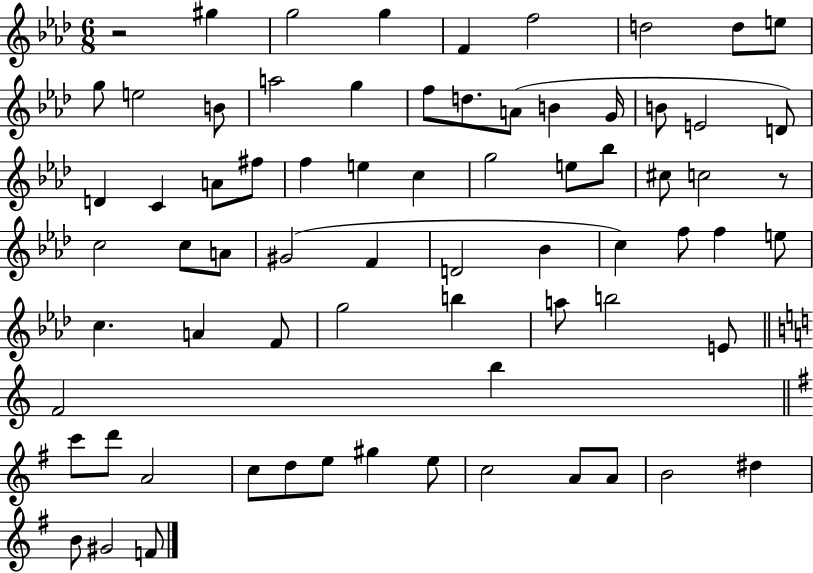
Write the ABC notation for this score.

X:1
T:
M:6/8
L:1/8
K:Ab
z4 ^g2 | g4 g2 | F2 f4 | =d4 =d =e |
g =e4 =B | =a4 g2 | f =d3/2 (=A =B2 G/2 | =B =E4 =D) |
=D2 C2 =A ^f | f2 =e2 c2 | g4 =e b | ^c =c4 z |
c4 c =A | (^G4 F2 | =D4 B2 | c2) f f2 =e |
c3 =A2 F | g4 =b2 | =a =b4 =E ||
K:C
F4 b2 ||
K:G
c' d' A4 | c d e ^g2 e | c4 A A | B4 ^d2 |
B ^G4 =F |]